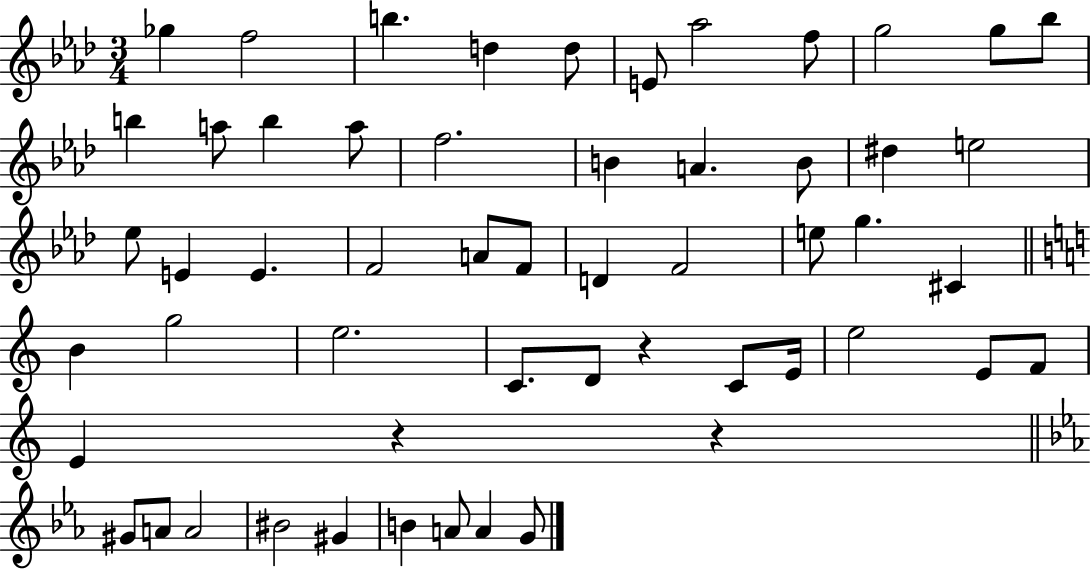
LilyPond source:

{
  \clef treble
  \numericTimeSignature
  \time 3/4
  \key aes \major
  ges''4 f''2 | b''4. d''4 d''8 | e'8 aes''2 f''8 | g''2 g''8 bes''8 | \break b''4 a''8 b''4 a''8 | f''2. | b'4 a'4. b'8 | dis''4 e''2 | \break ees''8 e'4 e'4. | f'2 a'8 f'8 | d'4 f'2 | e''8 g''4. cis'4 | \break \bar "||" \break \key a \minor b'4 g''2 | e''2. | c'8. d'8 r4 c'8 e'16 | e''2 e'8 f'8 | \break e'4 r4 r4 | \bar "||" \break \key c \minor gis'8 a'8 a'2 | bis'2 gis'4 | b'4 a'8 a'4 g'8 | \bar "|."
}